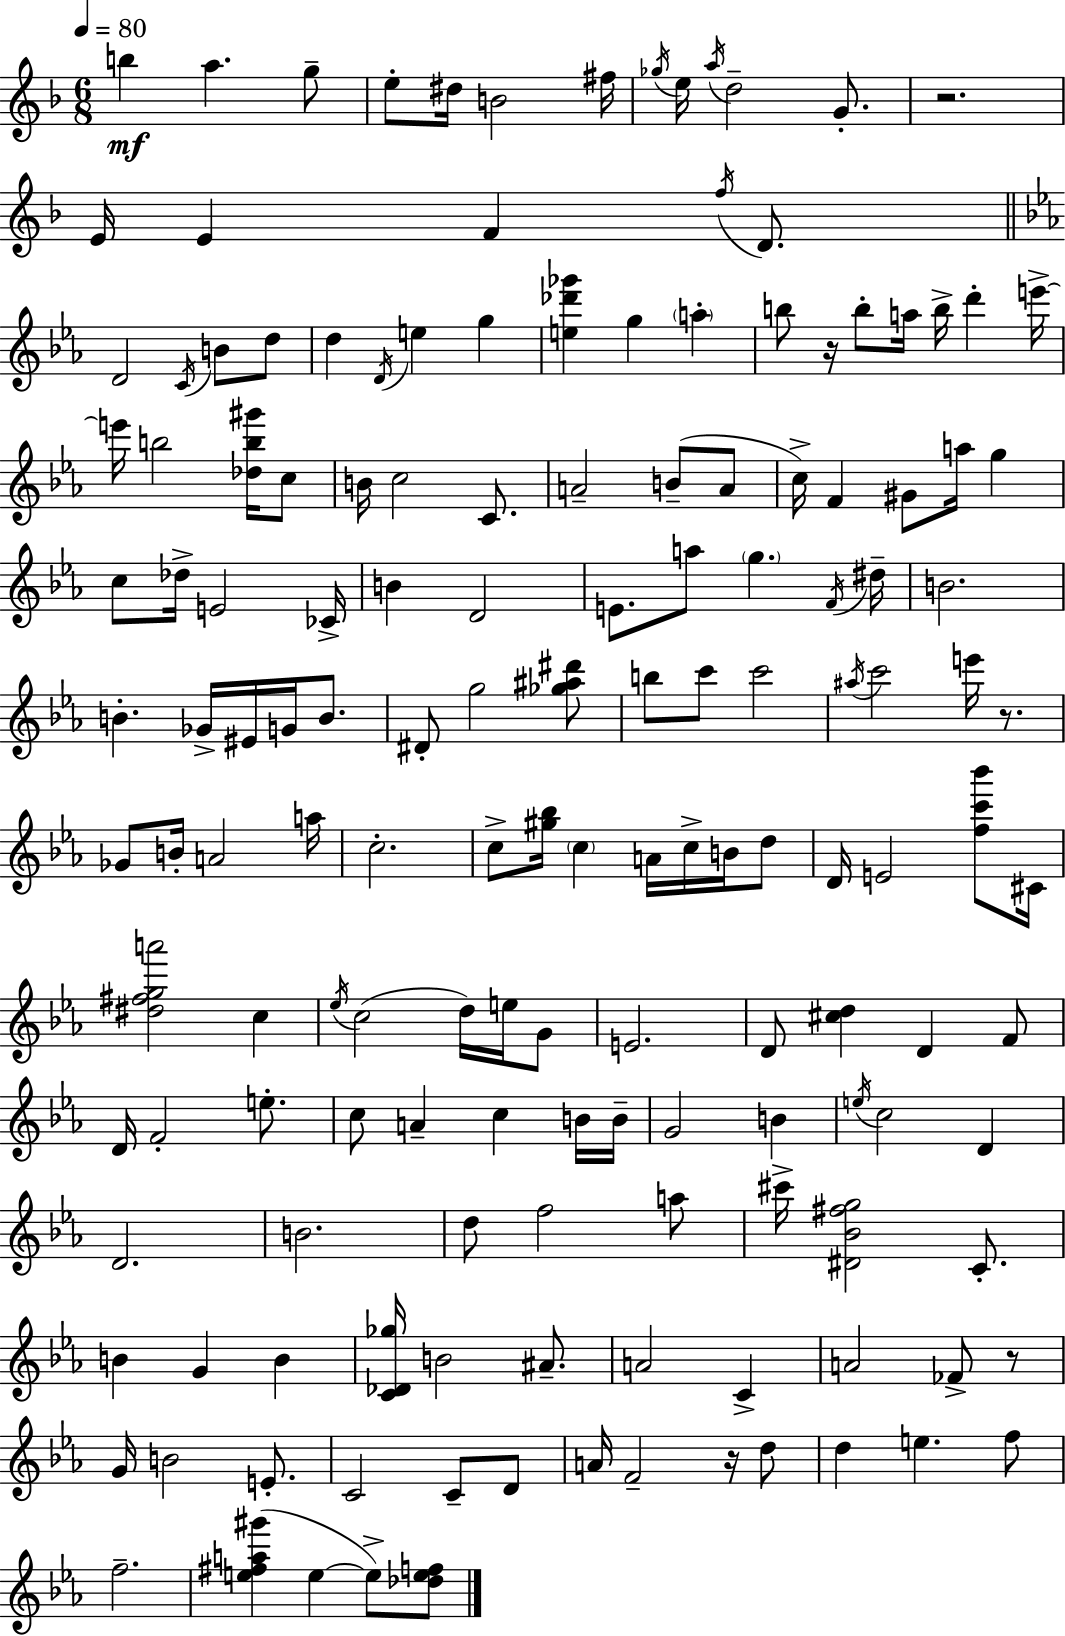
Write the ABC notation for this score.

X:1
T:
M:6/8
L:1/8
Q:1/4=80
K:F
!mf!=b2 a3 !tenuto!g | .e ^d/2 =B4 ^f/2 | {/_g/2} e/2 {/a/2} !tenuto!d4 .=G3/2 | z6 |
E/2 E2 F2 {/f/2} D3/2 ||
K:Eb
D4 {/C/2} =B d | d2 {/D/2} =e2 g2 | [=e_d'_g']2 =g2 .=a2 | =b z/2 .=b =a/2 !accent!=b/2 .d'2 !accent!=e'/2- |
=e'/2 =b4 [_d=b^g']/2 c | =B/2 c4 C3/2 | !tenuto!=A4 (!tenuto!=B =A | !accent!c/2) F2 ^G =a/2 =g2 |
c !accent!_d/2 =E4 !accent!_C/2 | =B2 D4 | =E3/2 =a g3 {/F/2} !tenuto!^d/2 | =B6 |
.=B3 !accent!_G/2 ^E/2 =G/2 =B3/2 | .^D g4 [_g^a^d'] | =b c' c'4 | {/^a/2} c'4 =e'/2 z3/2 |
_G .=B/2 =A4 =a/2 | .c6 | !accent!c [^gb]/2 c2 =A/2 !accent!c/2 =B/2 d | D/2 =E4 [fc'b'] ^C/2 |
[^d^fg=a']4 c2 | {/e/2} (c4 d/2) =e/2 G | =E6 | D [^cd]2 D2 F |
D/2 .F4 .=e3/2 | c !tenuto!=A2 c2 =B/2 !tenuto!=B/2 | G4 =B2 | {/=e/2} c4 D2 |
D6 | =B6 | d f4 =a | !accent!^c'/2 [^DB^fg]4 .=C3/2 |
=B2 G2 =B2 | [C_D_g]/2 =B4 !tenuto!^A3/2 | =A4 !accent!C2 | =A4 !accent!_F z |
G/2 =B4 .=E3/2 | C4 !tenuto!C D | =A/2 !tenuto!F4 z/2 d | d2 =e3 f |
!tenuto!f6 | ([=e^f=a^g']2 =e2- !accent!=e) [_d=e=f] |]